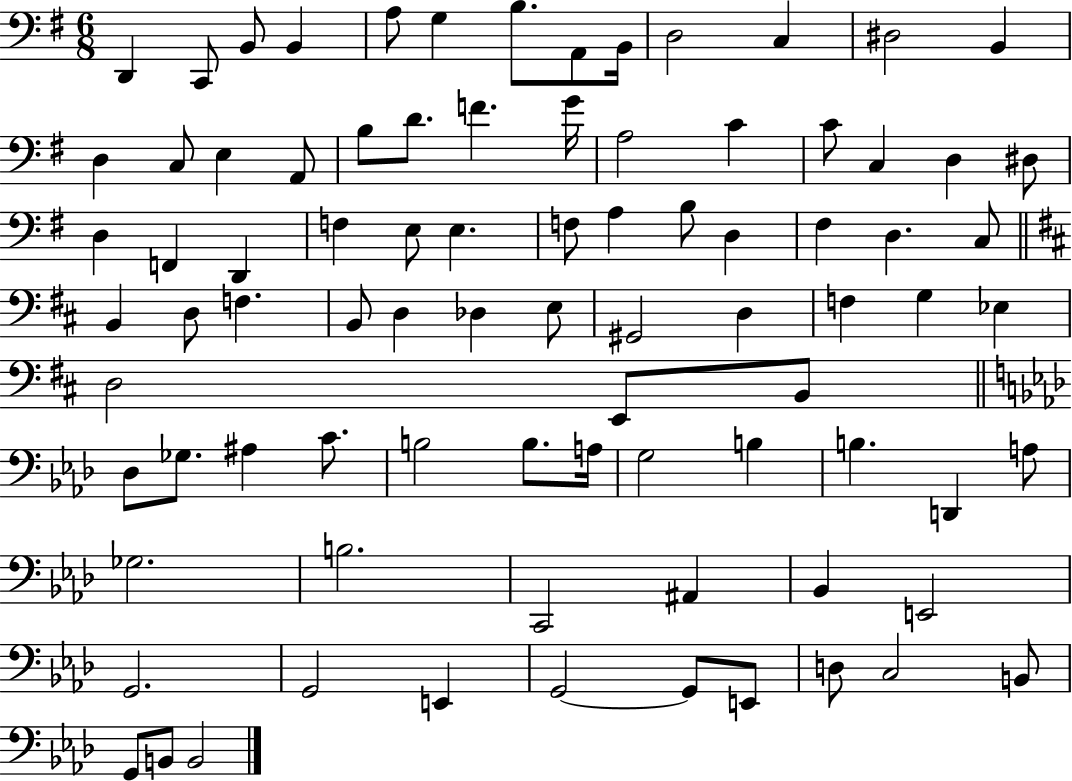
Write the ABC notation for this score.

X:1
T:
M:6/8
L:1/8
K:G clef=bass
D,,2 C,, B,, B,,2 | A, G,2 B,3/2 A,, B,,/2 | D,4 C,2 | ^D,4 B,,2 |
D,2 C, E,2 A,, | B, D3/2 =F3 G/2 | A,4 C2 | C C,2 D,2 ^D, |
D,2 =F,,2 D,,2 | =F,2 E, E,3 | =F, A,2 B, D,2 | F,2 D,3 C, ||
K:D clef=bass
B,,2 D, =F,3 | B,, D,2 _D,2 E, | ^G,,4 D,2 | =F,2 G,2 _E,2 |
D,4 E,, B,, ||
K:Ab clef=bass
D, _G,3/2 ^A,2 C3/2 | =B,4 =B,3/2 =A,/2 | G,4 =B,2 | =B,3 =D,,2 =A, |
_G,6 | =B,6 | C,,4 ^A,,2 | B,,2 =E,,4 |
G,,6 | G,,4 =E,,2 | G,,4- G,, =E,, | =D, C,4 =B,, |
G,, =B,, =B,,4 |]